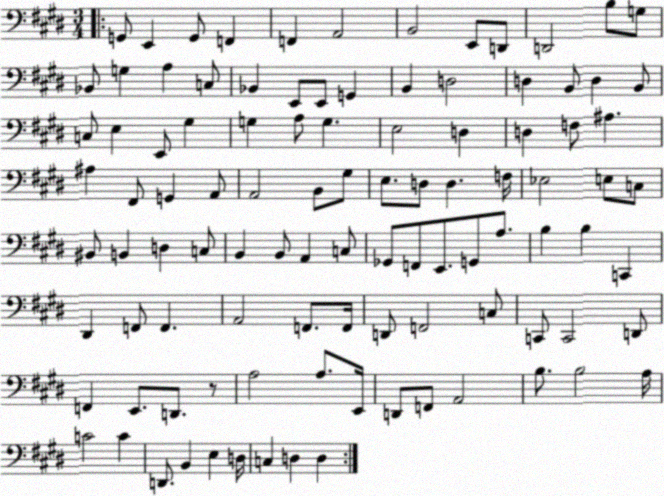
X:1
T:
M:3/4
L:1/8
K:E clef=bass
|: =G,, E,,2 =G,, =F,,2 | =F,,2 A,,4 | B,,4 E,, =D,, | =D,,4 B, =G, |
_B,, =G,2 A,2 =C, | _B,,2 E,, E,, =G,,2 | B,,2 =D,4 | =D,2 B,, =D,2 B,, |
=C, E,2 E,, G,2 | =G,2 A, =G,3 | E,4 =D,2 | =D,2 =F, ^A,3 |
^A,2 F,, =G,,2 =A,, | A,,4 B,, G, | E,3/2 =D, =D,3 =F,/2 | _E,4 =E, =C, |
^B,, =B,,2 =D,2 =C, | B,,2 B,, A,,2 =C, | _G,, =F,, E,,3/2 =G,, A,3/2 | B,2 B,2 =C,,2 |
D,,2 =F,, =F,,3 | A,,4 =F,,3/2 =F,,/2 | =D,, =F,,4 =C, | =C,, =C,,4 =D,, |
=F,,2 E,,3/2 =D,,3/2 z | A,4 A,3/2 E,,/2 | =D,, =F,, A,,4 | B,3/2 B,4 A,/2 |
=C4 =C2 | =D,,3/2 B,,2 E,2 =D,/2 | =C,2 =D,2 =D,2 :|